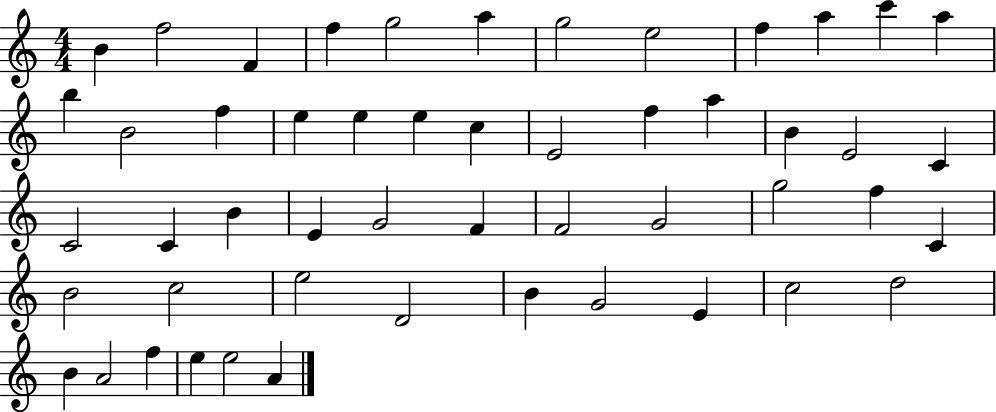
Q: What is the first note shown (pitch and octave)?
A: B4